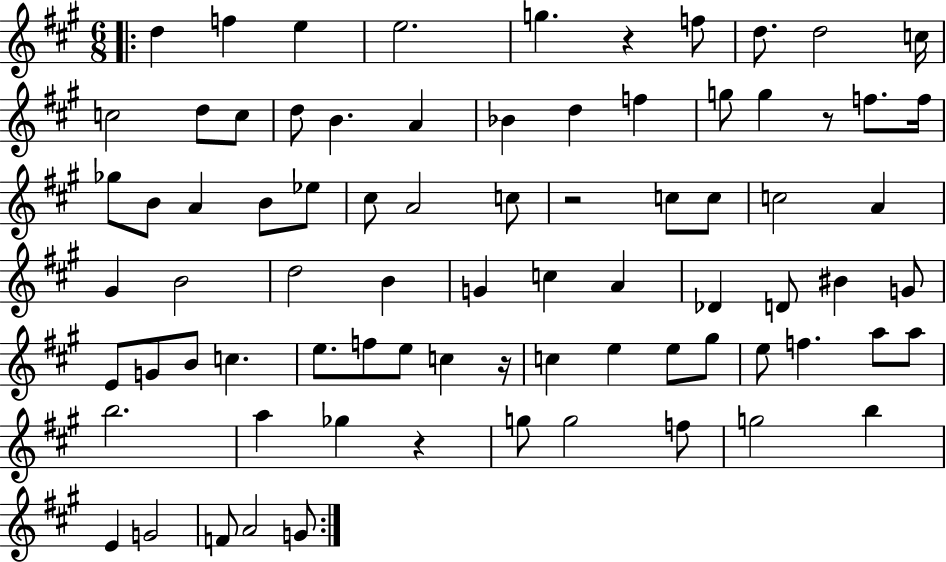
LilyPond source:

{
  \clef treble
  \numericTimeSignature
  \time 6/8
  \key a \major
  \repeat volta 2 { \bar ".|:" d''4 f''4 e''4 | e''2. | g''4. r4 f''8 | d''8. d''2 c''16 | \break c''2 d''8 c''8 | d''8 b'4. a'4 | bes'4 d''4 f''4 | g''8 g''4 r8 f''8. f''16 | \break ges''8 b'8 a'4 b'8 ees''8 | cis''8 a'2 c''8 | r2 c''8 c''8 | c''2 a'4 | \break gis'4 b'2 | d''2 b'4 | g'4 c''4 a'4 | des'4 d'8 bis'4 g'8 | \break e'8 g'8 b'8 c''4. | e''8. f''8 e''8 c''4 r16 | c''4 e''4 e''8 gis''8 | e''8 f''4. a''8 a''8 | \break b''2. | a''4 ges''4 r4 | g''8 g''2 f''8 | g''2 b''4 | \break e'4 g'2 | f'8 a'2 g'8 | }
}